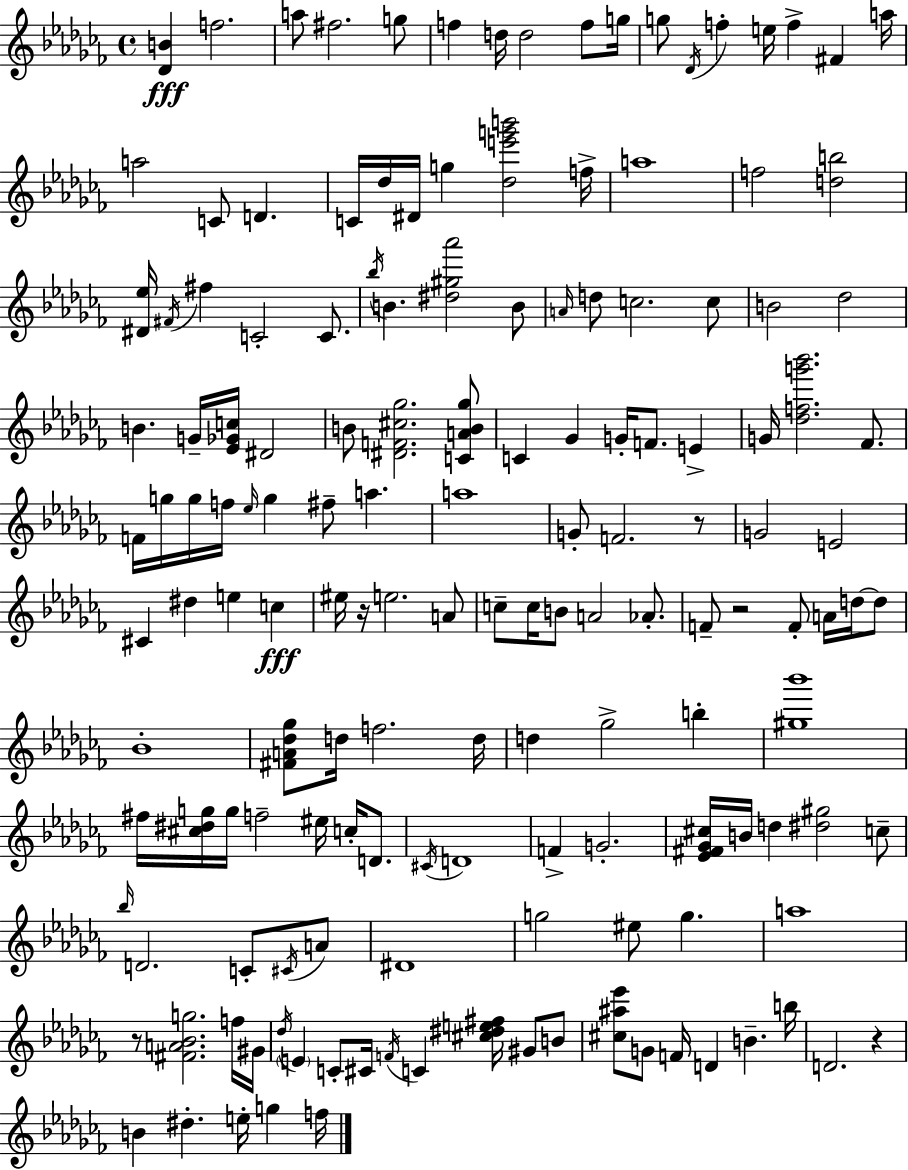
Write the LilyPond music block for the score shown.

{
  \clef treble
  \time 4/4
  \defaultTimeSignature
  \key aes \minor
  <des' b'>4\fff f''2. | a''8 fis''2. g''8 | f''4 d''16 d''2 f''8 g''16 | g''8 \acciaccatura { des'16 } f''4-. e''16 f''4-> fis'4 a''16 | \break a''2 c'8 d'4. | c'16 des''16 dis'16 g''4 <des'' e''' g''' b'''>2 f''16-> | a''1 | f''2 <d'' b''>2 | \break <dis' ees''>16 \acciaccatura { fis'16 } fis''4 c'2-. c'8. | \acciaccatura { bes''16 } b'4. <dis'' gis'' aes'''>2 b'8 | \grace { a'16 } d''8 c''2. c''8 | b'2 des''2 | \break b'4. g'16-- <ees' ges' c''>16 dis'2 | b'8 <dis' f' cis'' ges''>2. <c' a' b' ges''>8 | c'4 ges'4 g'16-. f'8. e'4-> | g'16 <des'' f'' g''' bes'''>2. fes'8. | \break f'16 g''16 g''16 f''16 \grace { ees''16 } g''4 fis''8-- a''4. | a''1 | g'8-. f'2. r8 | g'2 e'2 | \break cis'4 dis''4 e''4 c''4\fff | eis''16 r16 e''2. a'8 | c''8-- c''16 b'8 a'2 aes'8.-. | f'8-- r2 f'8-. a'16 d''16~ d''8 | \break bes'1-. | <fis' a' des'' ges''>8 d''16 f''2. d''16 | d''4 ges''2-> b''4-. | <gis'' bes'''>1 | \break fis''16 <cis'' dis'' g''>16 g''16 f''2-- eis''16 c''16-. d'8. | \acciaccatura { cis'16 } d'1 | f'4-> g'2.-. | <ees' fis' ges' cis''>16 b'16 d''4 <dis'' gis''>2 c''8-- | \break \grace { bes''16 } d'2. c'8-. \acciaccatura { cis'16 } a'8 | dis'1 | g''2 eis''8 g''4. | a''1 | \break r8 <fis' a' bes' g''>2. f''16 gis'16 | \acciaccatura { des''16 } \parenthesize e'4 c'8-. cis'16 \acciaccatura { f'16 } c'4 <cis'' dis'' e'' fis''>16 gis'8 b'8 | <cis'' ais'' ees'''>8 g'8 f'16 d'4 b'4.-- b''16 | d'2. r4 | \break b'4 dis''4.-. e''16-. g''4 f''16 | \bar "|."
}